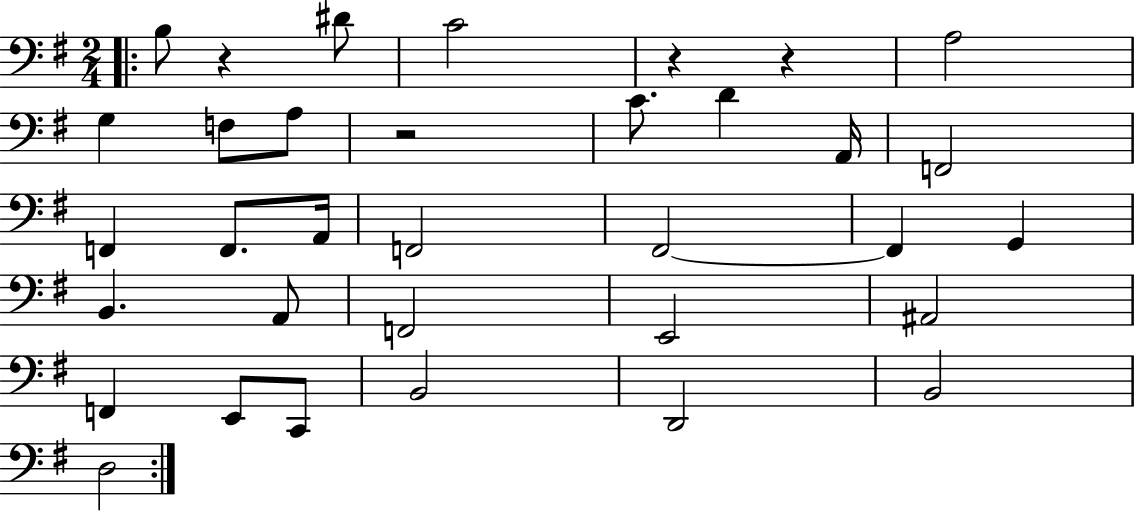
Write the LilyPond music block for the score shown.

{
  \clef bass
  \numericTimeSignature
  \time 2/4
  \key g \major
  \repeat volta 2 { \bar ".|:" b8 r4 dis'8 | c'2 | r4 r4 | a2 | \break g4 f8 a8 | r2 | c'8. d'4 a,16 | f,2 | \break f,4 f,8. a,16 | f,2 | fis,2~ | fis,4 g,4 | \break b,4. a,8 | f,2 | e,2 | ais,2 | \break f,4 e,8 c,8 | b,2 | d,2 | b,2 | \break d2 | }
}